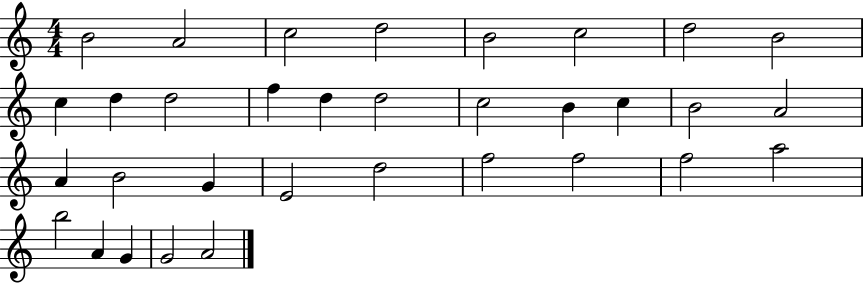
{
  \clef treble
  \numericTimeSignature
  \time 4/4
  \key c \major
  b'2 a'2 | c''2 d''2 | b'2 c''2 | d''2 b'2 | \break c''4 d''4 d''2 | f''4 d''4 d''2 | c''2 b'4 c''4 | b'2 a'2 | \break a'4 b'2 g'4 | e'2 d''2 | f''2 f''2 | f''2 a''2 | \break b''2 a'4 g'4 | g'2 a'2 | \bar "|."
}